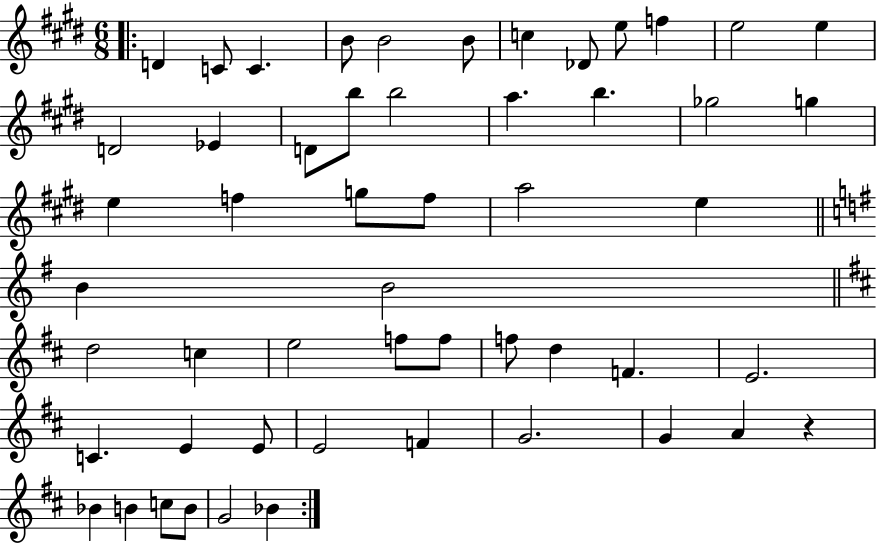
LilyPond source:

{
  \clef treble
  \numericTimeSignature
  \time 6/8
  \key e \major
  \repeat volta 2 { \bar ".|:" d'4 c'8 c'4. | b'8 b'2 b'8 | c''4 des'8 e''8 f''4 | e''2 e''4 | \break d'2 ees'4 | d'8 b''8 b''2 | a''4. b''4. | ges''2 g''4 | \break e''4 f''4 g''8 f''8 | a''2 e''4 | \bar "||" \break \key e \minor b'4 b'2 | \bar "||" \break \key d \major d''2 c''4 | e''2 f''8 f''8 | f''8 d''4 f'4. | e'2. | \break c'4. e'4 e'8 | e'2 f'4 | g'2. | g'4 a'4 r4 | \break bes'4 b'4 c''8 b'8 | g'2 bes'4 | }
}